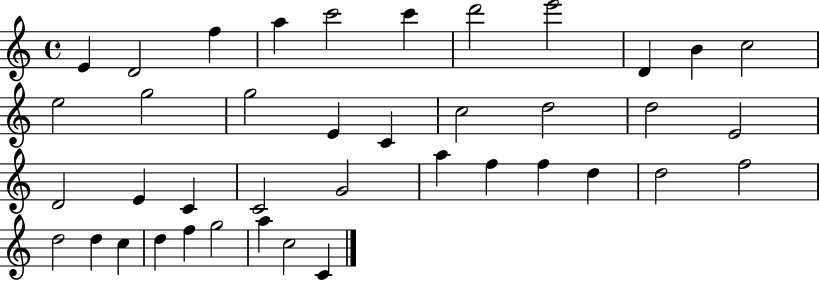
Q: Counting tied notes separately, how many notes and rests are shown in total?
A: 40